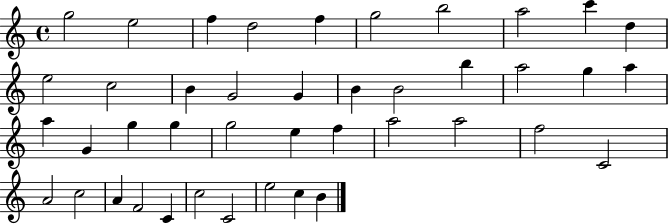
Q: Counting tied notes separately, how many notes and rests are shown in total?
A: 42